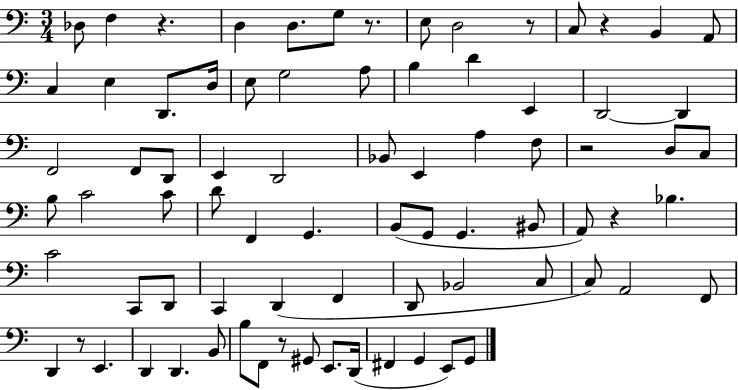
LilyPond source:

{
  \clef bass
  \numericTimeSignature
  \time 3/4
  \key c \major
  des8 f4 r4. | d4 d8. g8 r8. | e8 d2 r8 | c8 r4 b,4 a,8 | \break c4 e4 d,8. d16 | e8 g2 a8 | b4 d'4 e,4 | d,2~ d,4 | \break f,2 f,8 d,8 | e,4 d,2 | bes,8 e,4 a4 f8 | r2 d8 c8 | \break b8 c'2 c'8 | d'8 f,4 g,4. | b,8( g,8 g,4. bis,8 | a,8) r4 bes4. | \break c'2 c,8 d,8 | c,4 d,4( f,4 | d,8 bes,2 c8 | c8) a,2 f,8 | \break d,4 r8 e,4. | d,4 d,4. b,8 | b8 f,8 r8 gis,8 e,8. d,16( | fis,4 g,4 e,8) g,8 | \break \bar "|."
}